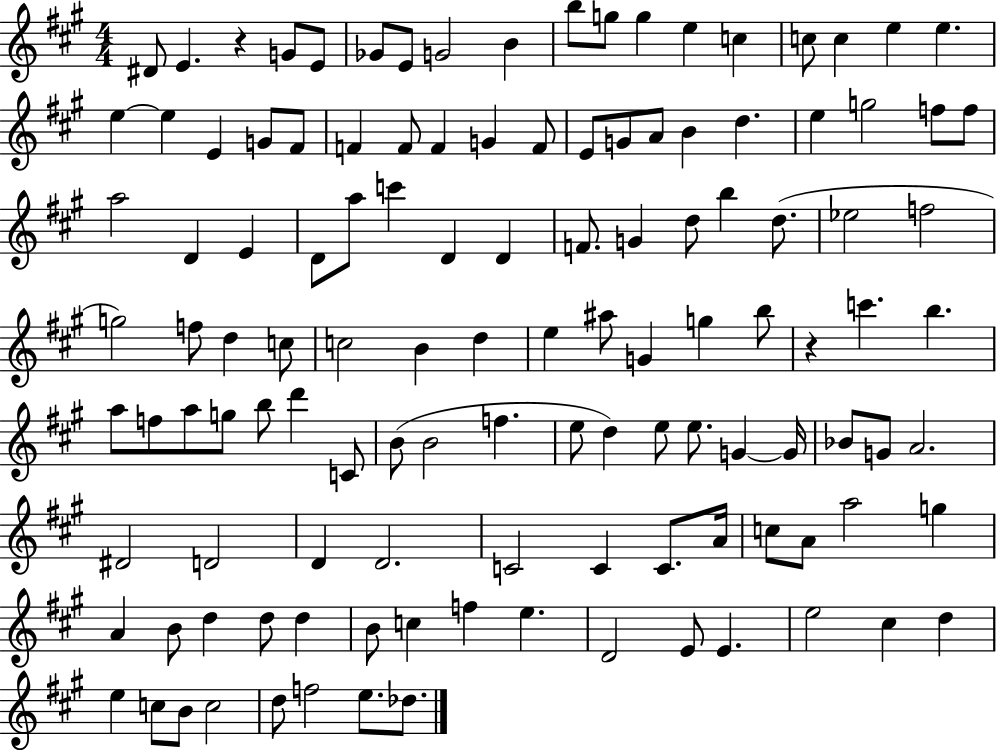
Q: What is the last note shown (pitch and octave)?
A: Db5